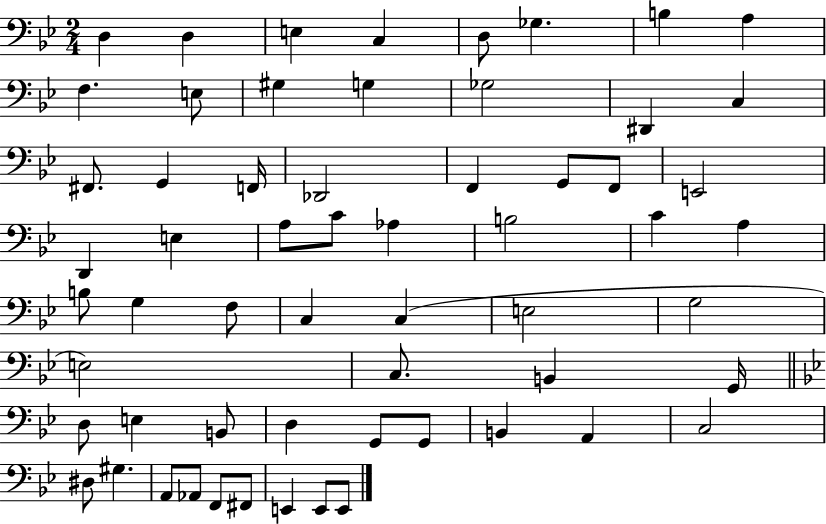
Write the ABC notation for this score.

X:1
T:
M:2/4
L:1/8
K:Bb clef=bass
D,2 D,2 | =E,2 C,2 | D, _G,3 | =B,2 A,2 |
F,3 =E, | ^G,2 =G,2 | _G,4 | ^D,,2 C,2 |
^F,,3/2 G,,2 =F,,/2 | _D,,4 | F,,2 G,, F,, | =E,,4 |
D,,2 =E,2 | A, C _A,2 | =B,4 | C2 A,2 |
=B, G,2 F, | C,2 (C,2 | =E,4 | G,4 |
=E,4) | C,3/2 =B,,2 G,,/2 ||
K:Gm clef=bass
D, =E,2 =B,, | D,2 G,, G,, | =B,,2 A,,2 | C,4 |
^D, ^G,3 | A,, _A,, F,, ^F,, | =E,,2 =E,, =E,, |]